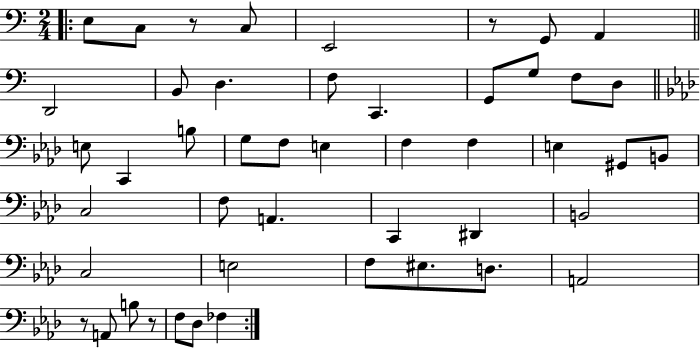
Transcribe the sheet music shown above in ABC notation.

X:1
T:
M:2/4
L:1/8
K:C clef=bass
|: E, C, z C, | E,,4 | z G,, A,,2 ||
K:Am clef=bass
D,,4 | B,, D,3 | F, C,,3 | G,, G, F, D, ||
K:Ab clef=bass
=E, C,,2 =B, | G, F, =E,2 | F,2 F,2 | =E,2 ^G,, =B,, |
C,4 | F, =A,,3 | C,,2 ^D,,2 | =B,,4 |
C,4 | =E,4 | F, ^E,3/2 =D,3/2 | =A,,4 |
z =A,, =B, z | F, D, _F,2 :|